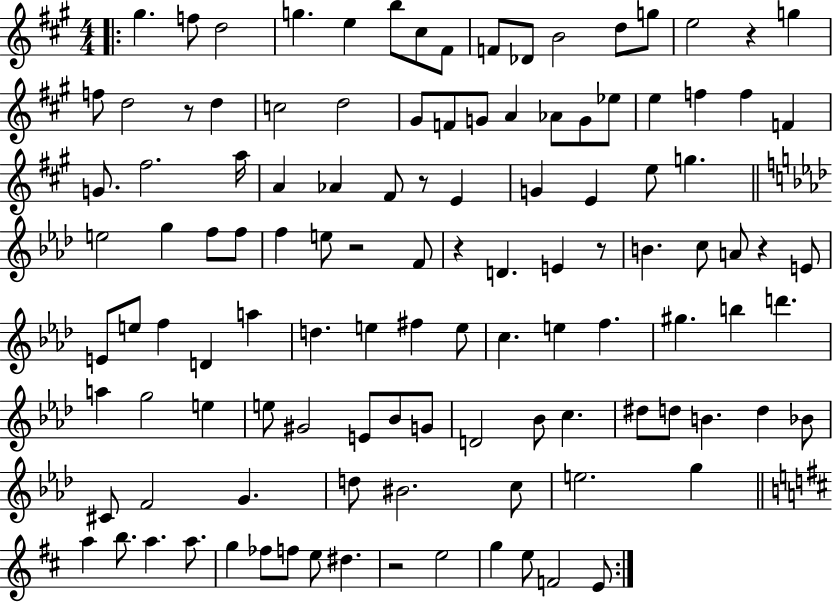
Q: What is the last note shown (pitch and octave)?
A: E4